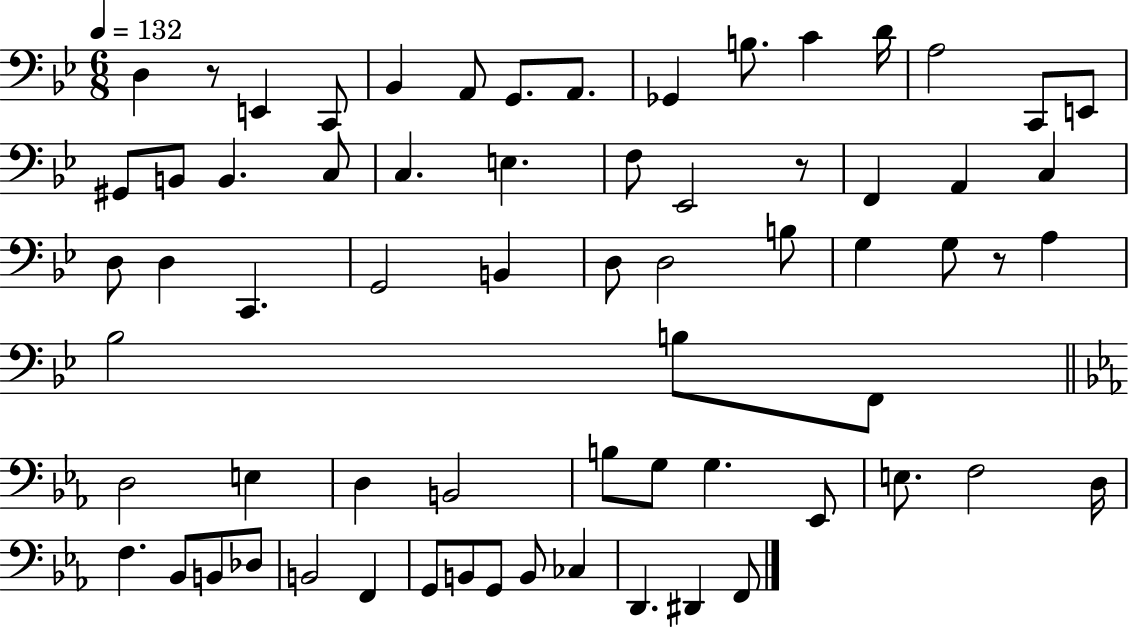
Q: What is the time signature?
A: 6/8